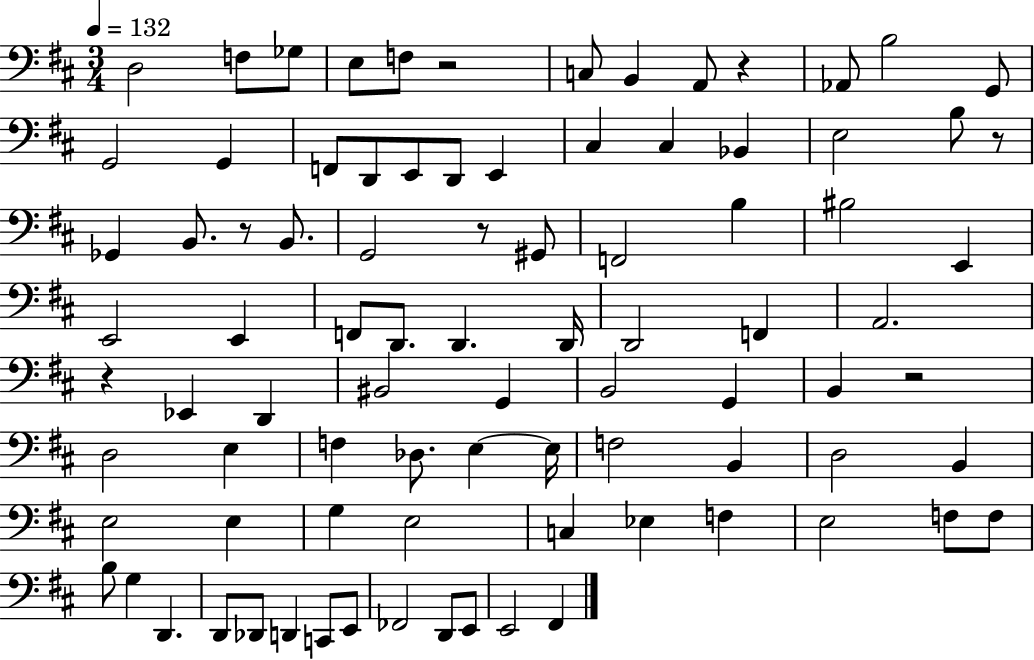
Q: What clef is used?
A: bass